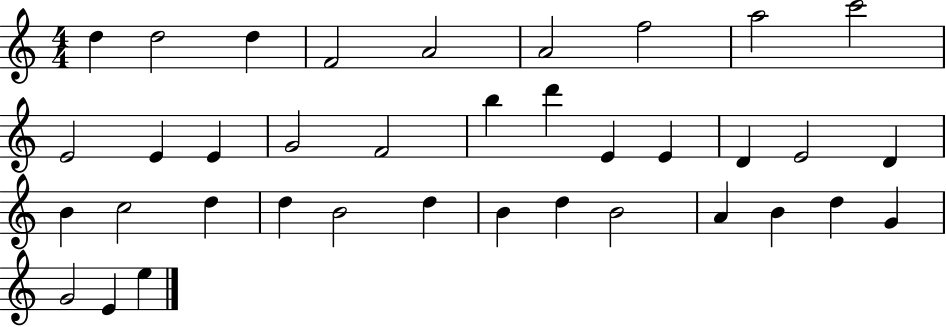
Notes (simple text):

D5/q D5/h D5/q F4/h A4/h A4/h F5/h A5/h C6/h E4/h E4/q E4/q G4/h F4/h B5/q D6/q E4/q E4/q D4/q E4/h D4/q B4/q C5/h D5/q D5/q B4/h D5/q B4/q D5/q B4/h A4/q B4/q D5/q G4/q G4/h E4/q E5/q